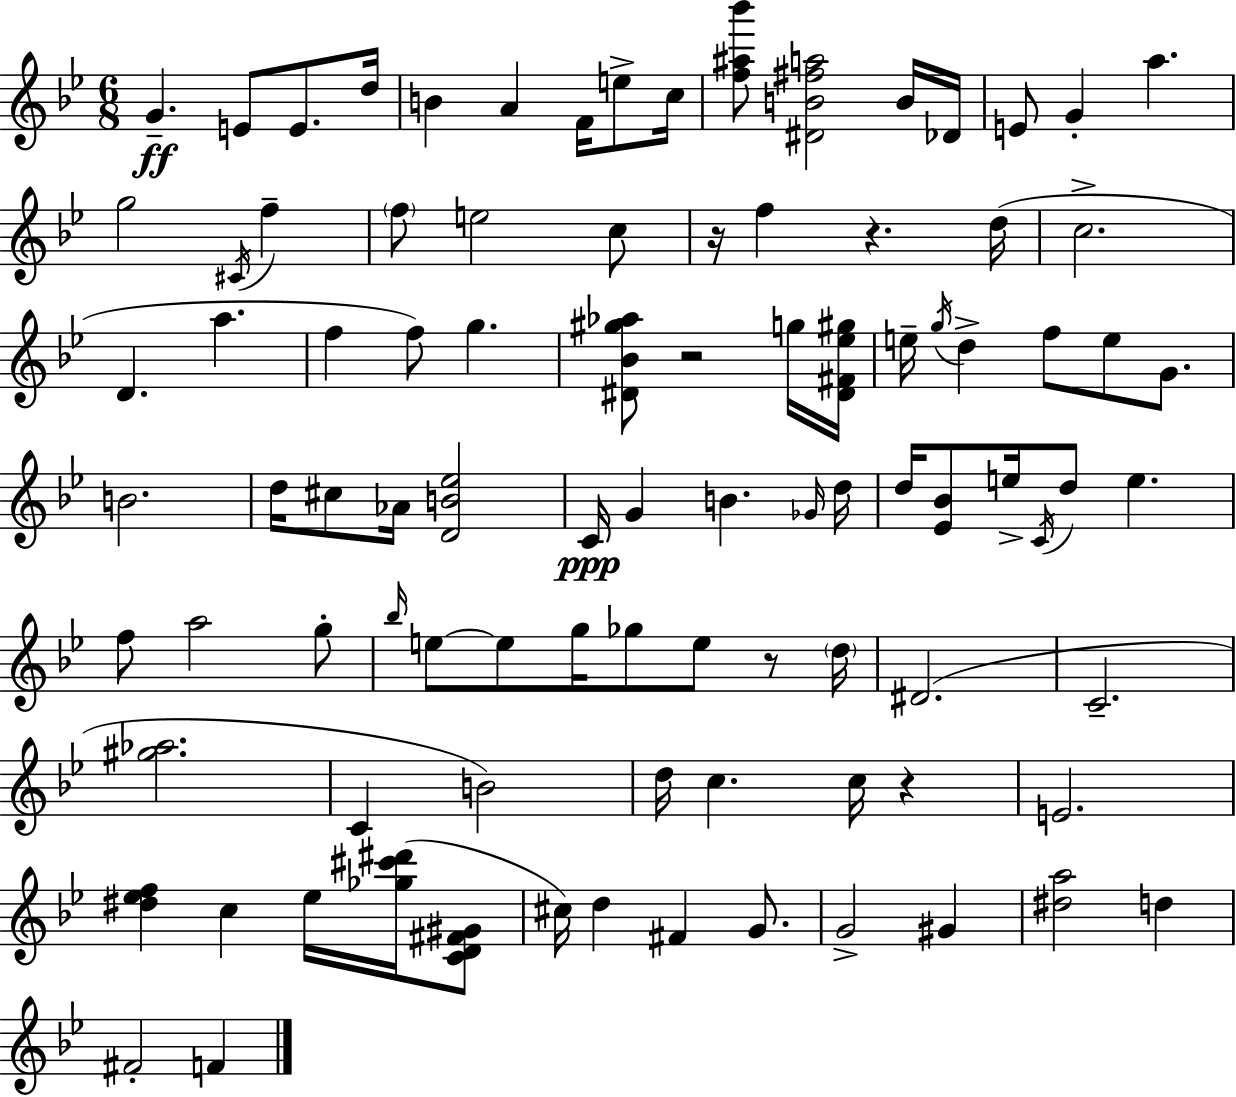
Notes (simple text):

G4/q. E4/e E4/e. D5/s B4/q A4/q F4/s E5/e C5/s [F5,A#5,Bb6]/e [D#4,B4,F#5,A5]/h B4/s Db4/s E4/e G4/q A5/q. G5/h {C#4/s} F5/q F5/e E5/h C5/e R/s F5/q R/q. D5/s C5/h. D4/q. A5/q. F5/q F5/e G5/q. [D#4,Bb4,G#5,Ab5]/e R/h G5/s [D#4,F#4,Eb5,G#5]/s E5/s {G5/s} D5/q F5/e E5/e G4/e. B4/h. D5/s C#5/e Ab4/s [D4,B4,Eb5]/h C4/s G4/q B4/q. {Gb4/s} D5/s D5/s [Eb4,Bb4]/e E5/s {C4/s} D5/e E5/q. F5/e A5/h G5/e {Bb5/s} E5/e E5/e G5/s Gb5/e E5/e R/e D5/s D#4/h. C4/h. [G#5,Ab5]/h. C4/q B4/h D5/s C5/q. C5/s R/q E4/h. [D#5,Eb5,F5]/q C5/q Eb5/s [Gb5,C#6,D#6]/s [C4,D4,F#4,G#4]/e C#5/s D5/q F#4/q G4/e. G4/h G#4/q [D#5,A5]/h D5/q F#4/h F4/q